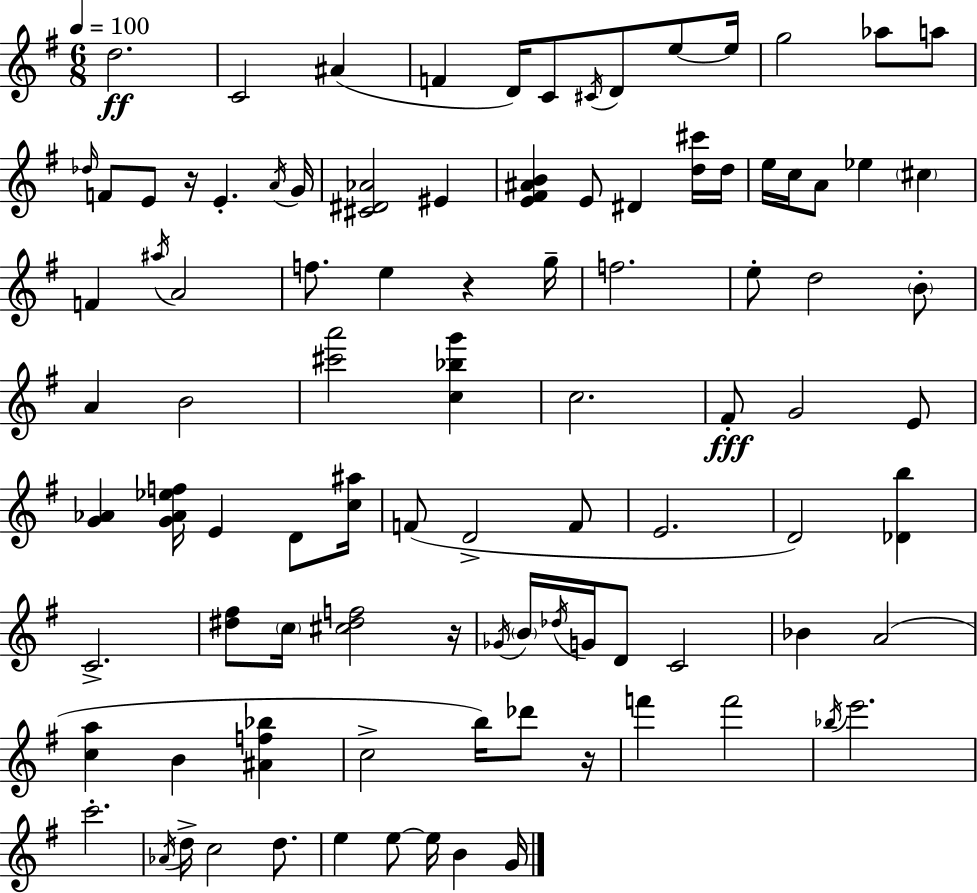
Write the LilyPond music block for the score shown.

{
  \clef treble
  \numericTimeSignature
  \time 6/8
  \key e \minor
  \tempo 4 = 100
  d''2.\ff | c'2 ais'4( | f'4 d'16) c'8 \acciaccatura { cis'16 } d'8 e''8~ e''16 | g''2 aes''8 a''8 | \break \grace { des''16 } f'8 e'8 r16 e'4.-. \acciaccatura { a'16 } g'16 | <cis' dis' aes'>2 eis'4 | <e' fis' ais' b'>4 e'8 dis'4 <d'' cis'''>16 d''16 | e''16 c''16 a'8 ees''4 \parenthesize cis''4 | \break f'4 \acciaccatura { ais''16 } a'2 | f''8. e''4 r4 g''16-- | f''2. | e''8-. d''2 \parenthesize b'8-. | \break a'4 b'2 | <cis''' a'''>2 <c'' bes'' g'''>4 | c''2. | fis'8-.\fff g'2 e'8 | \break <g' aes'>4 <g' aes' ees'' f''>16 e'4 d'8 <c'' ais''>16 | f'8( d'2-> f'8 | e'2. | d'2) <des' b''>4 | \break c'2.-> | <dis'' fis''>8 \parenthesize c''16 <cis'' dis'' f''>2 r16 | \acciaccatura { ges'16 } \parenthesize b'16 \acciaccatura { des''16 } g'16 d'8 c'2 | bes'4 a'2( | \break <c'' a''>4 b'4 <ais' f'' bes''>4 | c''2-> b''16) des'''8 r16 | f'''4 f'''2 | \acciaccatura { bes''16 } e'''2. | \break c'''2.-. | \acciaccatura { aes'16 } d''16-> c''2 d''8. | e''4 e''8~ e''16 b'4 g'16 | \bar "|."
}